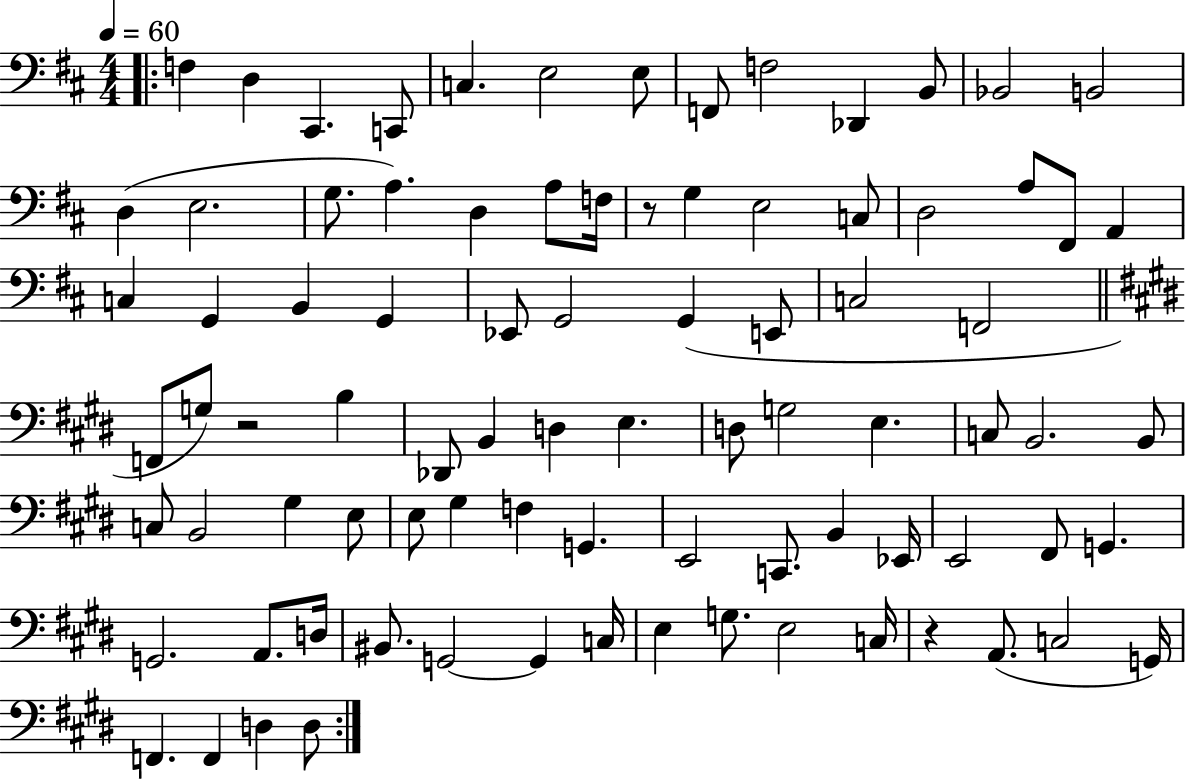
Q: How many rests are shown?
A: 3